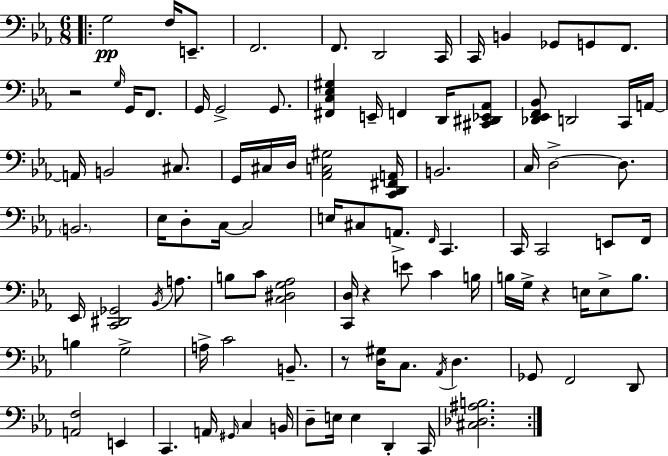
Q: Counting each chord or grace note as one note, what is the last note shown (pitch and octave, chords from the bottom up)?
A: [C#3,Db3,A#3,B3]